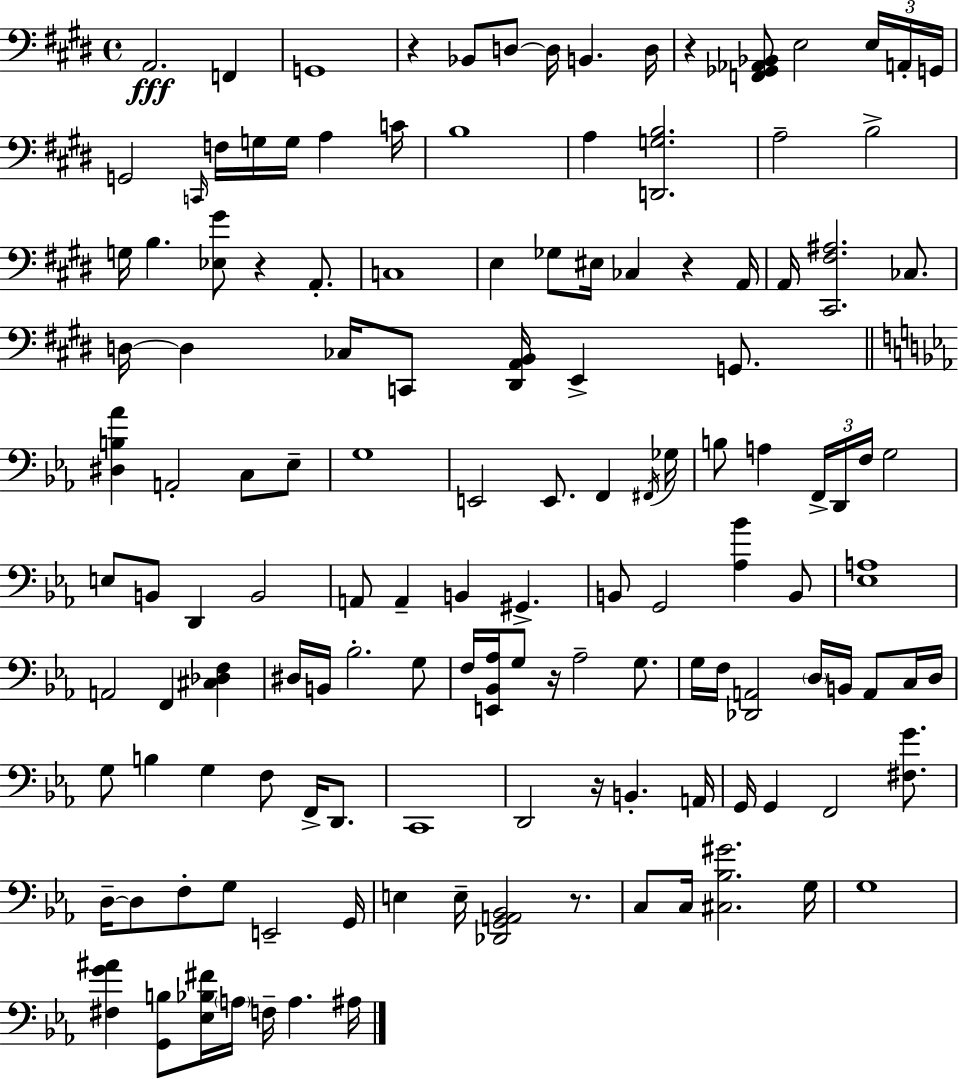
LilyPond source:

{
  \clef bass
  \time 4/4
  \defaultTimeSignature
  \key e \major
  a,2.\fff f,4 | g,1 | r4 bes,8 d8~ d16 b,4. d16 | r4 <f, ges, aes, bes,>8 e2 \tuplet 3/2 { e16 a,16-. g,16 } | \break g,2 \grace { c,16 } f16 g16 g16 a4 c'16 | b1 | a4 <d, g b>2. | a2-- b2-> | \break g16 b4. <ees gis'>8 r4 a,8.-. | c1 | e4 ges8 eis16 ces4 r4 a,16 | a,16 <cis, fis ais>2. ces8. | \break d16~ d4 ces16 c,8 <dis, a, b,>16 e,4-> g,8. | \bar "||" \break \key ees \major <dis b aes'>4 a,2-. c8 ees8-- | g1 | e,2 e,8. f,4 \acciaccatura { fis,16 } ges16 | b8 a4 \tuplet 3/2 { f,16-> d,16 f16 } g2 | \break e8 b,8 d,4 b,2 | a,8 a,4-- b,4 gis,4.-> | b,8 g,2 <aes bes'>4 b,8 | <ees a>1 | \break a,2 f,4 <cis des f>4 | dis16 b,16 bes2.-. g8 | f16 <e, bes, aes>16 g8 r16 aes2-- g8. | g16 f16 <des, a,>2 \parenthesize d16 b,16 a,8 c16 d16 | \break g8 b4 g4 f8 f,16-> d,8. | c,1 | d,2 r16 b,4.-. a,16 | g,16 g,4 f,2 <fis g'>8. | \break d16--~ d8 f8-. g8 e,2-- g,16 | e4 e16-- <des, g, a, bes,>2 r8. | c8 c16 <cis bes gis'>2. g16 | g1 | \break <fis g' ais'>4 <g, b>8 <ees bes fis'>16 \parenthesize a16 f16-- a4. ais16 | \bar "|."
}